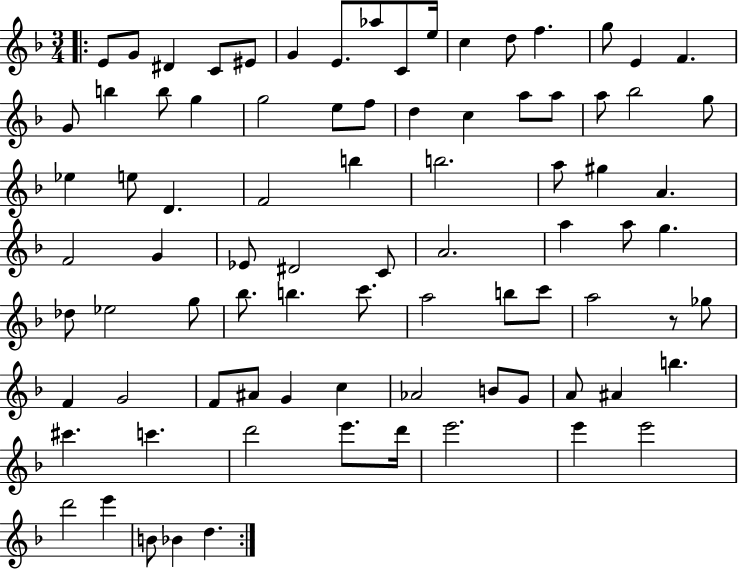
E4/e G4/e D#4/q C4/e E#4/e G4/q E4/e. Ab5/e C4/e E5/s C5/q D5/e F5/q. G5/e E4/q F4/q. G4/e B5/q B5/e G5/q G5/h E5/e F5/e D5/q C5/q A5/e A5/e A5/e Bb5/h G5/e Eb5/q E5/e D4/q. F4/h B5/q B5/h. A5/e G#5/q A4/q. F4/h G4/q Eb4/e D#4/h C4/e A4/h. A5/q A5/e G5/q. Db5/e Eb5/h G5/e Bb5/e. B5/q. C6/e. A5/h B5/e C6/e A5/h R/e Gb5/e F4/q G4/h F4/e A#4/e G4/q C5/q Ab4/h B4/e G4/e A4/e A#4/q B5/q. C#6/q. C6/q. D6/h E6/e. D6/s E6/h. E6/q E6/h D6/h E6/q B4/e Bb4/q D5/q.